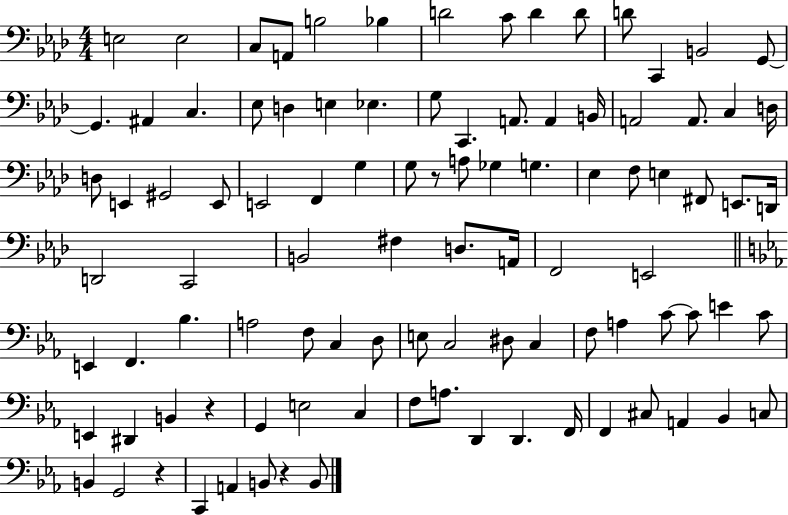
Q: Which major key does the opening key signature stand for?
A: Ab major